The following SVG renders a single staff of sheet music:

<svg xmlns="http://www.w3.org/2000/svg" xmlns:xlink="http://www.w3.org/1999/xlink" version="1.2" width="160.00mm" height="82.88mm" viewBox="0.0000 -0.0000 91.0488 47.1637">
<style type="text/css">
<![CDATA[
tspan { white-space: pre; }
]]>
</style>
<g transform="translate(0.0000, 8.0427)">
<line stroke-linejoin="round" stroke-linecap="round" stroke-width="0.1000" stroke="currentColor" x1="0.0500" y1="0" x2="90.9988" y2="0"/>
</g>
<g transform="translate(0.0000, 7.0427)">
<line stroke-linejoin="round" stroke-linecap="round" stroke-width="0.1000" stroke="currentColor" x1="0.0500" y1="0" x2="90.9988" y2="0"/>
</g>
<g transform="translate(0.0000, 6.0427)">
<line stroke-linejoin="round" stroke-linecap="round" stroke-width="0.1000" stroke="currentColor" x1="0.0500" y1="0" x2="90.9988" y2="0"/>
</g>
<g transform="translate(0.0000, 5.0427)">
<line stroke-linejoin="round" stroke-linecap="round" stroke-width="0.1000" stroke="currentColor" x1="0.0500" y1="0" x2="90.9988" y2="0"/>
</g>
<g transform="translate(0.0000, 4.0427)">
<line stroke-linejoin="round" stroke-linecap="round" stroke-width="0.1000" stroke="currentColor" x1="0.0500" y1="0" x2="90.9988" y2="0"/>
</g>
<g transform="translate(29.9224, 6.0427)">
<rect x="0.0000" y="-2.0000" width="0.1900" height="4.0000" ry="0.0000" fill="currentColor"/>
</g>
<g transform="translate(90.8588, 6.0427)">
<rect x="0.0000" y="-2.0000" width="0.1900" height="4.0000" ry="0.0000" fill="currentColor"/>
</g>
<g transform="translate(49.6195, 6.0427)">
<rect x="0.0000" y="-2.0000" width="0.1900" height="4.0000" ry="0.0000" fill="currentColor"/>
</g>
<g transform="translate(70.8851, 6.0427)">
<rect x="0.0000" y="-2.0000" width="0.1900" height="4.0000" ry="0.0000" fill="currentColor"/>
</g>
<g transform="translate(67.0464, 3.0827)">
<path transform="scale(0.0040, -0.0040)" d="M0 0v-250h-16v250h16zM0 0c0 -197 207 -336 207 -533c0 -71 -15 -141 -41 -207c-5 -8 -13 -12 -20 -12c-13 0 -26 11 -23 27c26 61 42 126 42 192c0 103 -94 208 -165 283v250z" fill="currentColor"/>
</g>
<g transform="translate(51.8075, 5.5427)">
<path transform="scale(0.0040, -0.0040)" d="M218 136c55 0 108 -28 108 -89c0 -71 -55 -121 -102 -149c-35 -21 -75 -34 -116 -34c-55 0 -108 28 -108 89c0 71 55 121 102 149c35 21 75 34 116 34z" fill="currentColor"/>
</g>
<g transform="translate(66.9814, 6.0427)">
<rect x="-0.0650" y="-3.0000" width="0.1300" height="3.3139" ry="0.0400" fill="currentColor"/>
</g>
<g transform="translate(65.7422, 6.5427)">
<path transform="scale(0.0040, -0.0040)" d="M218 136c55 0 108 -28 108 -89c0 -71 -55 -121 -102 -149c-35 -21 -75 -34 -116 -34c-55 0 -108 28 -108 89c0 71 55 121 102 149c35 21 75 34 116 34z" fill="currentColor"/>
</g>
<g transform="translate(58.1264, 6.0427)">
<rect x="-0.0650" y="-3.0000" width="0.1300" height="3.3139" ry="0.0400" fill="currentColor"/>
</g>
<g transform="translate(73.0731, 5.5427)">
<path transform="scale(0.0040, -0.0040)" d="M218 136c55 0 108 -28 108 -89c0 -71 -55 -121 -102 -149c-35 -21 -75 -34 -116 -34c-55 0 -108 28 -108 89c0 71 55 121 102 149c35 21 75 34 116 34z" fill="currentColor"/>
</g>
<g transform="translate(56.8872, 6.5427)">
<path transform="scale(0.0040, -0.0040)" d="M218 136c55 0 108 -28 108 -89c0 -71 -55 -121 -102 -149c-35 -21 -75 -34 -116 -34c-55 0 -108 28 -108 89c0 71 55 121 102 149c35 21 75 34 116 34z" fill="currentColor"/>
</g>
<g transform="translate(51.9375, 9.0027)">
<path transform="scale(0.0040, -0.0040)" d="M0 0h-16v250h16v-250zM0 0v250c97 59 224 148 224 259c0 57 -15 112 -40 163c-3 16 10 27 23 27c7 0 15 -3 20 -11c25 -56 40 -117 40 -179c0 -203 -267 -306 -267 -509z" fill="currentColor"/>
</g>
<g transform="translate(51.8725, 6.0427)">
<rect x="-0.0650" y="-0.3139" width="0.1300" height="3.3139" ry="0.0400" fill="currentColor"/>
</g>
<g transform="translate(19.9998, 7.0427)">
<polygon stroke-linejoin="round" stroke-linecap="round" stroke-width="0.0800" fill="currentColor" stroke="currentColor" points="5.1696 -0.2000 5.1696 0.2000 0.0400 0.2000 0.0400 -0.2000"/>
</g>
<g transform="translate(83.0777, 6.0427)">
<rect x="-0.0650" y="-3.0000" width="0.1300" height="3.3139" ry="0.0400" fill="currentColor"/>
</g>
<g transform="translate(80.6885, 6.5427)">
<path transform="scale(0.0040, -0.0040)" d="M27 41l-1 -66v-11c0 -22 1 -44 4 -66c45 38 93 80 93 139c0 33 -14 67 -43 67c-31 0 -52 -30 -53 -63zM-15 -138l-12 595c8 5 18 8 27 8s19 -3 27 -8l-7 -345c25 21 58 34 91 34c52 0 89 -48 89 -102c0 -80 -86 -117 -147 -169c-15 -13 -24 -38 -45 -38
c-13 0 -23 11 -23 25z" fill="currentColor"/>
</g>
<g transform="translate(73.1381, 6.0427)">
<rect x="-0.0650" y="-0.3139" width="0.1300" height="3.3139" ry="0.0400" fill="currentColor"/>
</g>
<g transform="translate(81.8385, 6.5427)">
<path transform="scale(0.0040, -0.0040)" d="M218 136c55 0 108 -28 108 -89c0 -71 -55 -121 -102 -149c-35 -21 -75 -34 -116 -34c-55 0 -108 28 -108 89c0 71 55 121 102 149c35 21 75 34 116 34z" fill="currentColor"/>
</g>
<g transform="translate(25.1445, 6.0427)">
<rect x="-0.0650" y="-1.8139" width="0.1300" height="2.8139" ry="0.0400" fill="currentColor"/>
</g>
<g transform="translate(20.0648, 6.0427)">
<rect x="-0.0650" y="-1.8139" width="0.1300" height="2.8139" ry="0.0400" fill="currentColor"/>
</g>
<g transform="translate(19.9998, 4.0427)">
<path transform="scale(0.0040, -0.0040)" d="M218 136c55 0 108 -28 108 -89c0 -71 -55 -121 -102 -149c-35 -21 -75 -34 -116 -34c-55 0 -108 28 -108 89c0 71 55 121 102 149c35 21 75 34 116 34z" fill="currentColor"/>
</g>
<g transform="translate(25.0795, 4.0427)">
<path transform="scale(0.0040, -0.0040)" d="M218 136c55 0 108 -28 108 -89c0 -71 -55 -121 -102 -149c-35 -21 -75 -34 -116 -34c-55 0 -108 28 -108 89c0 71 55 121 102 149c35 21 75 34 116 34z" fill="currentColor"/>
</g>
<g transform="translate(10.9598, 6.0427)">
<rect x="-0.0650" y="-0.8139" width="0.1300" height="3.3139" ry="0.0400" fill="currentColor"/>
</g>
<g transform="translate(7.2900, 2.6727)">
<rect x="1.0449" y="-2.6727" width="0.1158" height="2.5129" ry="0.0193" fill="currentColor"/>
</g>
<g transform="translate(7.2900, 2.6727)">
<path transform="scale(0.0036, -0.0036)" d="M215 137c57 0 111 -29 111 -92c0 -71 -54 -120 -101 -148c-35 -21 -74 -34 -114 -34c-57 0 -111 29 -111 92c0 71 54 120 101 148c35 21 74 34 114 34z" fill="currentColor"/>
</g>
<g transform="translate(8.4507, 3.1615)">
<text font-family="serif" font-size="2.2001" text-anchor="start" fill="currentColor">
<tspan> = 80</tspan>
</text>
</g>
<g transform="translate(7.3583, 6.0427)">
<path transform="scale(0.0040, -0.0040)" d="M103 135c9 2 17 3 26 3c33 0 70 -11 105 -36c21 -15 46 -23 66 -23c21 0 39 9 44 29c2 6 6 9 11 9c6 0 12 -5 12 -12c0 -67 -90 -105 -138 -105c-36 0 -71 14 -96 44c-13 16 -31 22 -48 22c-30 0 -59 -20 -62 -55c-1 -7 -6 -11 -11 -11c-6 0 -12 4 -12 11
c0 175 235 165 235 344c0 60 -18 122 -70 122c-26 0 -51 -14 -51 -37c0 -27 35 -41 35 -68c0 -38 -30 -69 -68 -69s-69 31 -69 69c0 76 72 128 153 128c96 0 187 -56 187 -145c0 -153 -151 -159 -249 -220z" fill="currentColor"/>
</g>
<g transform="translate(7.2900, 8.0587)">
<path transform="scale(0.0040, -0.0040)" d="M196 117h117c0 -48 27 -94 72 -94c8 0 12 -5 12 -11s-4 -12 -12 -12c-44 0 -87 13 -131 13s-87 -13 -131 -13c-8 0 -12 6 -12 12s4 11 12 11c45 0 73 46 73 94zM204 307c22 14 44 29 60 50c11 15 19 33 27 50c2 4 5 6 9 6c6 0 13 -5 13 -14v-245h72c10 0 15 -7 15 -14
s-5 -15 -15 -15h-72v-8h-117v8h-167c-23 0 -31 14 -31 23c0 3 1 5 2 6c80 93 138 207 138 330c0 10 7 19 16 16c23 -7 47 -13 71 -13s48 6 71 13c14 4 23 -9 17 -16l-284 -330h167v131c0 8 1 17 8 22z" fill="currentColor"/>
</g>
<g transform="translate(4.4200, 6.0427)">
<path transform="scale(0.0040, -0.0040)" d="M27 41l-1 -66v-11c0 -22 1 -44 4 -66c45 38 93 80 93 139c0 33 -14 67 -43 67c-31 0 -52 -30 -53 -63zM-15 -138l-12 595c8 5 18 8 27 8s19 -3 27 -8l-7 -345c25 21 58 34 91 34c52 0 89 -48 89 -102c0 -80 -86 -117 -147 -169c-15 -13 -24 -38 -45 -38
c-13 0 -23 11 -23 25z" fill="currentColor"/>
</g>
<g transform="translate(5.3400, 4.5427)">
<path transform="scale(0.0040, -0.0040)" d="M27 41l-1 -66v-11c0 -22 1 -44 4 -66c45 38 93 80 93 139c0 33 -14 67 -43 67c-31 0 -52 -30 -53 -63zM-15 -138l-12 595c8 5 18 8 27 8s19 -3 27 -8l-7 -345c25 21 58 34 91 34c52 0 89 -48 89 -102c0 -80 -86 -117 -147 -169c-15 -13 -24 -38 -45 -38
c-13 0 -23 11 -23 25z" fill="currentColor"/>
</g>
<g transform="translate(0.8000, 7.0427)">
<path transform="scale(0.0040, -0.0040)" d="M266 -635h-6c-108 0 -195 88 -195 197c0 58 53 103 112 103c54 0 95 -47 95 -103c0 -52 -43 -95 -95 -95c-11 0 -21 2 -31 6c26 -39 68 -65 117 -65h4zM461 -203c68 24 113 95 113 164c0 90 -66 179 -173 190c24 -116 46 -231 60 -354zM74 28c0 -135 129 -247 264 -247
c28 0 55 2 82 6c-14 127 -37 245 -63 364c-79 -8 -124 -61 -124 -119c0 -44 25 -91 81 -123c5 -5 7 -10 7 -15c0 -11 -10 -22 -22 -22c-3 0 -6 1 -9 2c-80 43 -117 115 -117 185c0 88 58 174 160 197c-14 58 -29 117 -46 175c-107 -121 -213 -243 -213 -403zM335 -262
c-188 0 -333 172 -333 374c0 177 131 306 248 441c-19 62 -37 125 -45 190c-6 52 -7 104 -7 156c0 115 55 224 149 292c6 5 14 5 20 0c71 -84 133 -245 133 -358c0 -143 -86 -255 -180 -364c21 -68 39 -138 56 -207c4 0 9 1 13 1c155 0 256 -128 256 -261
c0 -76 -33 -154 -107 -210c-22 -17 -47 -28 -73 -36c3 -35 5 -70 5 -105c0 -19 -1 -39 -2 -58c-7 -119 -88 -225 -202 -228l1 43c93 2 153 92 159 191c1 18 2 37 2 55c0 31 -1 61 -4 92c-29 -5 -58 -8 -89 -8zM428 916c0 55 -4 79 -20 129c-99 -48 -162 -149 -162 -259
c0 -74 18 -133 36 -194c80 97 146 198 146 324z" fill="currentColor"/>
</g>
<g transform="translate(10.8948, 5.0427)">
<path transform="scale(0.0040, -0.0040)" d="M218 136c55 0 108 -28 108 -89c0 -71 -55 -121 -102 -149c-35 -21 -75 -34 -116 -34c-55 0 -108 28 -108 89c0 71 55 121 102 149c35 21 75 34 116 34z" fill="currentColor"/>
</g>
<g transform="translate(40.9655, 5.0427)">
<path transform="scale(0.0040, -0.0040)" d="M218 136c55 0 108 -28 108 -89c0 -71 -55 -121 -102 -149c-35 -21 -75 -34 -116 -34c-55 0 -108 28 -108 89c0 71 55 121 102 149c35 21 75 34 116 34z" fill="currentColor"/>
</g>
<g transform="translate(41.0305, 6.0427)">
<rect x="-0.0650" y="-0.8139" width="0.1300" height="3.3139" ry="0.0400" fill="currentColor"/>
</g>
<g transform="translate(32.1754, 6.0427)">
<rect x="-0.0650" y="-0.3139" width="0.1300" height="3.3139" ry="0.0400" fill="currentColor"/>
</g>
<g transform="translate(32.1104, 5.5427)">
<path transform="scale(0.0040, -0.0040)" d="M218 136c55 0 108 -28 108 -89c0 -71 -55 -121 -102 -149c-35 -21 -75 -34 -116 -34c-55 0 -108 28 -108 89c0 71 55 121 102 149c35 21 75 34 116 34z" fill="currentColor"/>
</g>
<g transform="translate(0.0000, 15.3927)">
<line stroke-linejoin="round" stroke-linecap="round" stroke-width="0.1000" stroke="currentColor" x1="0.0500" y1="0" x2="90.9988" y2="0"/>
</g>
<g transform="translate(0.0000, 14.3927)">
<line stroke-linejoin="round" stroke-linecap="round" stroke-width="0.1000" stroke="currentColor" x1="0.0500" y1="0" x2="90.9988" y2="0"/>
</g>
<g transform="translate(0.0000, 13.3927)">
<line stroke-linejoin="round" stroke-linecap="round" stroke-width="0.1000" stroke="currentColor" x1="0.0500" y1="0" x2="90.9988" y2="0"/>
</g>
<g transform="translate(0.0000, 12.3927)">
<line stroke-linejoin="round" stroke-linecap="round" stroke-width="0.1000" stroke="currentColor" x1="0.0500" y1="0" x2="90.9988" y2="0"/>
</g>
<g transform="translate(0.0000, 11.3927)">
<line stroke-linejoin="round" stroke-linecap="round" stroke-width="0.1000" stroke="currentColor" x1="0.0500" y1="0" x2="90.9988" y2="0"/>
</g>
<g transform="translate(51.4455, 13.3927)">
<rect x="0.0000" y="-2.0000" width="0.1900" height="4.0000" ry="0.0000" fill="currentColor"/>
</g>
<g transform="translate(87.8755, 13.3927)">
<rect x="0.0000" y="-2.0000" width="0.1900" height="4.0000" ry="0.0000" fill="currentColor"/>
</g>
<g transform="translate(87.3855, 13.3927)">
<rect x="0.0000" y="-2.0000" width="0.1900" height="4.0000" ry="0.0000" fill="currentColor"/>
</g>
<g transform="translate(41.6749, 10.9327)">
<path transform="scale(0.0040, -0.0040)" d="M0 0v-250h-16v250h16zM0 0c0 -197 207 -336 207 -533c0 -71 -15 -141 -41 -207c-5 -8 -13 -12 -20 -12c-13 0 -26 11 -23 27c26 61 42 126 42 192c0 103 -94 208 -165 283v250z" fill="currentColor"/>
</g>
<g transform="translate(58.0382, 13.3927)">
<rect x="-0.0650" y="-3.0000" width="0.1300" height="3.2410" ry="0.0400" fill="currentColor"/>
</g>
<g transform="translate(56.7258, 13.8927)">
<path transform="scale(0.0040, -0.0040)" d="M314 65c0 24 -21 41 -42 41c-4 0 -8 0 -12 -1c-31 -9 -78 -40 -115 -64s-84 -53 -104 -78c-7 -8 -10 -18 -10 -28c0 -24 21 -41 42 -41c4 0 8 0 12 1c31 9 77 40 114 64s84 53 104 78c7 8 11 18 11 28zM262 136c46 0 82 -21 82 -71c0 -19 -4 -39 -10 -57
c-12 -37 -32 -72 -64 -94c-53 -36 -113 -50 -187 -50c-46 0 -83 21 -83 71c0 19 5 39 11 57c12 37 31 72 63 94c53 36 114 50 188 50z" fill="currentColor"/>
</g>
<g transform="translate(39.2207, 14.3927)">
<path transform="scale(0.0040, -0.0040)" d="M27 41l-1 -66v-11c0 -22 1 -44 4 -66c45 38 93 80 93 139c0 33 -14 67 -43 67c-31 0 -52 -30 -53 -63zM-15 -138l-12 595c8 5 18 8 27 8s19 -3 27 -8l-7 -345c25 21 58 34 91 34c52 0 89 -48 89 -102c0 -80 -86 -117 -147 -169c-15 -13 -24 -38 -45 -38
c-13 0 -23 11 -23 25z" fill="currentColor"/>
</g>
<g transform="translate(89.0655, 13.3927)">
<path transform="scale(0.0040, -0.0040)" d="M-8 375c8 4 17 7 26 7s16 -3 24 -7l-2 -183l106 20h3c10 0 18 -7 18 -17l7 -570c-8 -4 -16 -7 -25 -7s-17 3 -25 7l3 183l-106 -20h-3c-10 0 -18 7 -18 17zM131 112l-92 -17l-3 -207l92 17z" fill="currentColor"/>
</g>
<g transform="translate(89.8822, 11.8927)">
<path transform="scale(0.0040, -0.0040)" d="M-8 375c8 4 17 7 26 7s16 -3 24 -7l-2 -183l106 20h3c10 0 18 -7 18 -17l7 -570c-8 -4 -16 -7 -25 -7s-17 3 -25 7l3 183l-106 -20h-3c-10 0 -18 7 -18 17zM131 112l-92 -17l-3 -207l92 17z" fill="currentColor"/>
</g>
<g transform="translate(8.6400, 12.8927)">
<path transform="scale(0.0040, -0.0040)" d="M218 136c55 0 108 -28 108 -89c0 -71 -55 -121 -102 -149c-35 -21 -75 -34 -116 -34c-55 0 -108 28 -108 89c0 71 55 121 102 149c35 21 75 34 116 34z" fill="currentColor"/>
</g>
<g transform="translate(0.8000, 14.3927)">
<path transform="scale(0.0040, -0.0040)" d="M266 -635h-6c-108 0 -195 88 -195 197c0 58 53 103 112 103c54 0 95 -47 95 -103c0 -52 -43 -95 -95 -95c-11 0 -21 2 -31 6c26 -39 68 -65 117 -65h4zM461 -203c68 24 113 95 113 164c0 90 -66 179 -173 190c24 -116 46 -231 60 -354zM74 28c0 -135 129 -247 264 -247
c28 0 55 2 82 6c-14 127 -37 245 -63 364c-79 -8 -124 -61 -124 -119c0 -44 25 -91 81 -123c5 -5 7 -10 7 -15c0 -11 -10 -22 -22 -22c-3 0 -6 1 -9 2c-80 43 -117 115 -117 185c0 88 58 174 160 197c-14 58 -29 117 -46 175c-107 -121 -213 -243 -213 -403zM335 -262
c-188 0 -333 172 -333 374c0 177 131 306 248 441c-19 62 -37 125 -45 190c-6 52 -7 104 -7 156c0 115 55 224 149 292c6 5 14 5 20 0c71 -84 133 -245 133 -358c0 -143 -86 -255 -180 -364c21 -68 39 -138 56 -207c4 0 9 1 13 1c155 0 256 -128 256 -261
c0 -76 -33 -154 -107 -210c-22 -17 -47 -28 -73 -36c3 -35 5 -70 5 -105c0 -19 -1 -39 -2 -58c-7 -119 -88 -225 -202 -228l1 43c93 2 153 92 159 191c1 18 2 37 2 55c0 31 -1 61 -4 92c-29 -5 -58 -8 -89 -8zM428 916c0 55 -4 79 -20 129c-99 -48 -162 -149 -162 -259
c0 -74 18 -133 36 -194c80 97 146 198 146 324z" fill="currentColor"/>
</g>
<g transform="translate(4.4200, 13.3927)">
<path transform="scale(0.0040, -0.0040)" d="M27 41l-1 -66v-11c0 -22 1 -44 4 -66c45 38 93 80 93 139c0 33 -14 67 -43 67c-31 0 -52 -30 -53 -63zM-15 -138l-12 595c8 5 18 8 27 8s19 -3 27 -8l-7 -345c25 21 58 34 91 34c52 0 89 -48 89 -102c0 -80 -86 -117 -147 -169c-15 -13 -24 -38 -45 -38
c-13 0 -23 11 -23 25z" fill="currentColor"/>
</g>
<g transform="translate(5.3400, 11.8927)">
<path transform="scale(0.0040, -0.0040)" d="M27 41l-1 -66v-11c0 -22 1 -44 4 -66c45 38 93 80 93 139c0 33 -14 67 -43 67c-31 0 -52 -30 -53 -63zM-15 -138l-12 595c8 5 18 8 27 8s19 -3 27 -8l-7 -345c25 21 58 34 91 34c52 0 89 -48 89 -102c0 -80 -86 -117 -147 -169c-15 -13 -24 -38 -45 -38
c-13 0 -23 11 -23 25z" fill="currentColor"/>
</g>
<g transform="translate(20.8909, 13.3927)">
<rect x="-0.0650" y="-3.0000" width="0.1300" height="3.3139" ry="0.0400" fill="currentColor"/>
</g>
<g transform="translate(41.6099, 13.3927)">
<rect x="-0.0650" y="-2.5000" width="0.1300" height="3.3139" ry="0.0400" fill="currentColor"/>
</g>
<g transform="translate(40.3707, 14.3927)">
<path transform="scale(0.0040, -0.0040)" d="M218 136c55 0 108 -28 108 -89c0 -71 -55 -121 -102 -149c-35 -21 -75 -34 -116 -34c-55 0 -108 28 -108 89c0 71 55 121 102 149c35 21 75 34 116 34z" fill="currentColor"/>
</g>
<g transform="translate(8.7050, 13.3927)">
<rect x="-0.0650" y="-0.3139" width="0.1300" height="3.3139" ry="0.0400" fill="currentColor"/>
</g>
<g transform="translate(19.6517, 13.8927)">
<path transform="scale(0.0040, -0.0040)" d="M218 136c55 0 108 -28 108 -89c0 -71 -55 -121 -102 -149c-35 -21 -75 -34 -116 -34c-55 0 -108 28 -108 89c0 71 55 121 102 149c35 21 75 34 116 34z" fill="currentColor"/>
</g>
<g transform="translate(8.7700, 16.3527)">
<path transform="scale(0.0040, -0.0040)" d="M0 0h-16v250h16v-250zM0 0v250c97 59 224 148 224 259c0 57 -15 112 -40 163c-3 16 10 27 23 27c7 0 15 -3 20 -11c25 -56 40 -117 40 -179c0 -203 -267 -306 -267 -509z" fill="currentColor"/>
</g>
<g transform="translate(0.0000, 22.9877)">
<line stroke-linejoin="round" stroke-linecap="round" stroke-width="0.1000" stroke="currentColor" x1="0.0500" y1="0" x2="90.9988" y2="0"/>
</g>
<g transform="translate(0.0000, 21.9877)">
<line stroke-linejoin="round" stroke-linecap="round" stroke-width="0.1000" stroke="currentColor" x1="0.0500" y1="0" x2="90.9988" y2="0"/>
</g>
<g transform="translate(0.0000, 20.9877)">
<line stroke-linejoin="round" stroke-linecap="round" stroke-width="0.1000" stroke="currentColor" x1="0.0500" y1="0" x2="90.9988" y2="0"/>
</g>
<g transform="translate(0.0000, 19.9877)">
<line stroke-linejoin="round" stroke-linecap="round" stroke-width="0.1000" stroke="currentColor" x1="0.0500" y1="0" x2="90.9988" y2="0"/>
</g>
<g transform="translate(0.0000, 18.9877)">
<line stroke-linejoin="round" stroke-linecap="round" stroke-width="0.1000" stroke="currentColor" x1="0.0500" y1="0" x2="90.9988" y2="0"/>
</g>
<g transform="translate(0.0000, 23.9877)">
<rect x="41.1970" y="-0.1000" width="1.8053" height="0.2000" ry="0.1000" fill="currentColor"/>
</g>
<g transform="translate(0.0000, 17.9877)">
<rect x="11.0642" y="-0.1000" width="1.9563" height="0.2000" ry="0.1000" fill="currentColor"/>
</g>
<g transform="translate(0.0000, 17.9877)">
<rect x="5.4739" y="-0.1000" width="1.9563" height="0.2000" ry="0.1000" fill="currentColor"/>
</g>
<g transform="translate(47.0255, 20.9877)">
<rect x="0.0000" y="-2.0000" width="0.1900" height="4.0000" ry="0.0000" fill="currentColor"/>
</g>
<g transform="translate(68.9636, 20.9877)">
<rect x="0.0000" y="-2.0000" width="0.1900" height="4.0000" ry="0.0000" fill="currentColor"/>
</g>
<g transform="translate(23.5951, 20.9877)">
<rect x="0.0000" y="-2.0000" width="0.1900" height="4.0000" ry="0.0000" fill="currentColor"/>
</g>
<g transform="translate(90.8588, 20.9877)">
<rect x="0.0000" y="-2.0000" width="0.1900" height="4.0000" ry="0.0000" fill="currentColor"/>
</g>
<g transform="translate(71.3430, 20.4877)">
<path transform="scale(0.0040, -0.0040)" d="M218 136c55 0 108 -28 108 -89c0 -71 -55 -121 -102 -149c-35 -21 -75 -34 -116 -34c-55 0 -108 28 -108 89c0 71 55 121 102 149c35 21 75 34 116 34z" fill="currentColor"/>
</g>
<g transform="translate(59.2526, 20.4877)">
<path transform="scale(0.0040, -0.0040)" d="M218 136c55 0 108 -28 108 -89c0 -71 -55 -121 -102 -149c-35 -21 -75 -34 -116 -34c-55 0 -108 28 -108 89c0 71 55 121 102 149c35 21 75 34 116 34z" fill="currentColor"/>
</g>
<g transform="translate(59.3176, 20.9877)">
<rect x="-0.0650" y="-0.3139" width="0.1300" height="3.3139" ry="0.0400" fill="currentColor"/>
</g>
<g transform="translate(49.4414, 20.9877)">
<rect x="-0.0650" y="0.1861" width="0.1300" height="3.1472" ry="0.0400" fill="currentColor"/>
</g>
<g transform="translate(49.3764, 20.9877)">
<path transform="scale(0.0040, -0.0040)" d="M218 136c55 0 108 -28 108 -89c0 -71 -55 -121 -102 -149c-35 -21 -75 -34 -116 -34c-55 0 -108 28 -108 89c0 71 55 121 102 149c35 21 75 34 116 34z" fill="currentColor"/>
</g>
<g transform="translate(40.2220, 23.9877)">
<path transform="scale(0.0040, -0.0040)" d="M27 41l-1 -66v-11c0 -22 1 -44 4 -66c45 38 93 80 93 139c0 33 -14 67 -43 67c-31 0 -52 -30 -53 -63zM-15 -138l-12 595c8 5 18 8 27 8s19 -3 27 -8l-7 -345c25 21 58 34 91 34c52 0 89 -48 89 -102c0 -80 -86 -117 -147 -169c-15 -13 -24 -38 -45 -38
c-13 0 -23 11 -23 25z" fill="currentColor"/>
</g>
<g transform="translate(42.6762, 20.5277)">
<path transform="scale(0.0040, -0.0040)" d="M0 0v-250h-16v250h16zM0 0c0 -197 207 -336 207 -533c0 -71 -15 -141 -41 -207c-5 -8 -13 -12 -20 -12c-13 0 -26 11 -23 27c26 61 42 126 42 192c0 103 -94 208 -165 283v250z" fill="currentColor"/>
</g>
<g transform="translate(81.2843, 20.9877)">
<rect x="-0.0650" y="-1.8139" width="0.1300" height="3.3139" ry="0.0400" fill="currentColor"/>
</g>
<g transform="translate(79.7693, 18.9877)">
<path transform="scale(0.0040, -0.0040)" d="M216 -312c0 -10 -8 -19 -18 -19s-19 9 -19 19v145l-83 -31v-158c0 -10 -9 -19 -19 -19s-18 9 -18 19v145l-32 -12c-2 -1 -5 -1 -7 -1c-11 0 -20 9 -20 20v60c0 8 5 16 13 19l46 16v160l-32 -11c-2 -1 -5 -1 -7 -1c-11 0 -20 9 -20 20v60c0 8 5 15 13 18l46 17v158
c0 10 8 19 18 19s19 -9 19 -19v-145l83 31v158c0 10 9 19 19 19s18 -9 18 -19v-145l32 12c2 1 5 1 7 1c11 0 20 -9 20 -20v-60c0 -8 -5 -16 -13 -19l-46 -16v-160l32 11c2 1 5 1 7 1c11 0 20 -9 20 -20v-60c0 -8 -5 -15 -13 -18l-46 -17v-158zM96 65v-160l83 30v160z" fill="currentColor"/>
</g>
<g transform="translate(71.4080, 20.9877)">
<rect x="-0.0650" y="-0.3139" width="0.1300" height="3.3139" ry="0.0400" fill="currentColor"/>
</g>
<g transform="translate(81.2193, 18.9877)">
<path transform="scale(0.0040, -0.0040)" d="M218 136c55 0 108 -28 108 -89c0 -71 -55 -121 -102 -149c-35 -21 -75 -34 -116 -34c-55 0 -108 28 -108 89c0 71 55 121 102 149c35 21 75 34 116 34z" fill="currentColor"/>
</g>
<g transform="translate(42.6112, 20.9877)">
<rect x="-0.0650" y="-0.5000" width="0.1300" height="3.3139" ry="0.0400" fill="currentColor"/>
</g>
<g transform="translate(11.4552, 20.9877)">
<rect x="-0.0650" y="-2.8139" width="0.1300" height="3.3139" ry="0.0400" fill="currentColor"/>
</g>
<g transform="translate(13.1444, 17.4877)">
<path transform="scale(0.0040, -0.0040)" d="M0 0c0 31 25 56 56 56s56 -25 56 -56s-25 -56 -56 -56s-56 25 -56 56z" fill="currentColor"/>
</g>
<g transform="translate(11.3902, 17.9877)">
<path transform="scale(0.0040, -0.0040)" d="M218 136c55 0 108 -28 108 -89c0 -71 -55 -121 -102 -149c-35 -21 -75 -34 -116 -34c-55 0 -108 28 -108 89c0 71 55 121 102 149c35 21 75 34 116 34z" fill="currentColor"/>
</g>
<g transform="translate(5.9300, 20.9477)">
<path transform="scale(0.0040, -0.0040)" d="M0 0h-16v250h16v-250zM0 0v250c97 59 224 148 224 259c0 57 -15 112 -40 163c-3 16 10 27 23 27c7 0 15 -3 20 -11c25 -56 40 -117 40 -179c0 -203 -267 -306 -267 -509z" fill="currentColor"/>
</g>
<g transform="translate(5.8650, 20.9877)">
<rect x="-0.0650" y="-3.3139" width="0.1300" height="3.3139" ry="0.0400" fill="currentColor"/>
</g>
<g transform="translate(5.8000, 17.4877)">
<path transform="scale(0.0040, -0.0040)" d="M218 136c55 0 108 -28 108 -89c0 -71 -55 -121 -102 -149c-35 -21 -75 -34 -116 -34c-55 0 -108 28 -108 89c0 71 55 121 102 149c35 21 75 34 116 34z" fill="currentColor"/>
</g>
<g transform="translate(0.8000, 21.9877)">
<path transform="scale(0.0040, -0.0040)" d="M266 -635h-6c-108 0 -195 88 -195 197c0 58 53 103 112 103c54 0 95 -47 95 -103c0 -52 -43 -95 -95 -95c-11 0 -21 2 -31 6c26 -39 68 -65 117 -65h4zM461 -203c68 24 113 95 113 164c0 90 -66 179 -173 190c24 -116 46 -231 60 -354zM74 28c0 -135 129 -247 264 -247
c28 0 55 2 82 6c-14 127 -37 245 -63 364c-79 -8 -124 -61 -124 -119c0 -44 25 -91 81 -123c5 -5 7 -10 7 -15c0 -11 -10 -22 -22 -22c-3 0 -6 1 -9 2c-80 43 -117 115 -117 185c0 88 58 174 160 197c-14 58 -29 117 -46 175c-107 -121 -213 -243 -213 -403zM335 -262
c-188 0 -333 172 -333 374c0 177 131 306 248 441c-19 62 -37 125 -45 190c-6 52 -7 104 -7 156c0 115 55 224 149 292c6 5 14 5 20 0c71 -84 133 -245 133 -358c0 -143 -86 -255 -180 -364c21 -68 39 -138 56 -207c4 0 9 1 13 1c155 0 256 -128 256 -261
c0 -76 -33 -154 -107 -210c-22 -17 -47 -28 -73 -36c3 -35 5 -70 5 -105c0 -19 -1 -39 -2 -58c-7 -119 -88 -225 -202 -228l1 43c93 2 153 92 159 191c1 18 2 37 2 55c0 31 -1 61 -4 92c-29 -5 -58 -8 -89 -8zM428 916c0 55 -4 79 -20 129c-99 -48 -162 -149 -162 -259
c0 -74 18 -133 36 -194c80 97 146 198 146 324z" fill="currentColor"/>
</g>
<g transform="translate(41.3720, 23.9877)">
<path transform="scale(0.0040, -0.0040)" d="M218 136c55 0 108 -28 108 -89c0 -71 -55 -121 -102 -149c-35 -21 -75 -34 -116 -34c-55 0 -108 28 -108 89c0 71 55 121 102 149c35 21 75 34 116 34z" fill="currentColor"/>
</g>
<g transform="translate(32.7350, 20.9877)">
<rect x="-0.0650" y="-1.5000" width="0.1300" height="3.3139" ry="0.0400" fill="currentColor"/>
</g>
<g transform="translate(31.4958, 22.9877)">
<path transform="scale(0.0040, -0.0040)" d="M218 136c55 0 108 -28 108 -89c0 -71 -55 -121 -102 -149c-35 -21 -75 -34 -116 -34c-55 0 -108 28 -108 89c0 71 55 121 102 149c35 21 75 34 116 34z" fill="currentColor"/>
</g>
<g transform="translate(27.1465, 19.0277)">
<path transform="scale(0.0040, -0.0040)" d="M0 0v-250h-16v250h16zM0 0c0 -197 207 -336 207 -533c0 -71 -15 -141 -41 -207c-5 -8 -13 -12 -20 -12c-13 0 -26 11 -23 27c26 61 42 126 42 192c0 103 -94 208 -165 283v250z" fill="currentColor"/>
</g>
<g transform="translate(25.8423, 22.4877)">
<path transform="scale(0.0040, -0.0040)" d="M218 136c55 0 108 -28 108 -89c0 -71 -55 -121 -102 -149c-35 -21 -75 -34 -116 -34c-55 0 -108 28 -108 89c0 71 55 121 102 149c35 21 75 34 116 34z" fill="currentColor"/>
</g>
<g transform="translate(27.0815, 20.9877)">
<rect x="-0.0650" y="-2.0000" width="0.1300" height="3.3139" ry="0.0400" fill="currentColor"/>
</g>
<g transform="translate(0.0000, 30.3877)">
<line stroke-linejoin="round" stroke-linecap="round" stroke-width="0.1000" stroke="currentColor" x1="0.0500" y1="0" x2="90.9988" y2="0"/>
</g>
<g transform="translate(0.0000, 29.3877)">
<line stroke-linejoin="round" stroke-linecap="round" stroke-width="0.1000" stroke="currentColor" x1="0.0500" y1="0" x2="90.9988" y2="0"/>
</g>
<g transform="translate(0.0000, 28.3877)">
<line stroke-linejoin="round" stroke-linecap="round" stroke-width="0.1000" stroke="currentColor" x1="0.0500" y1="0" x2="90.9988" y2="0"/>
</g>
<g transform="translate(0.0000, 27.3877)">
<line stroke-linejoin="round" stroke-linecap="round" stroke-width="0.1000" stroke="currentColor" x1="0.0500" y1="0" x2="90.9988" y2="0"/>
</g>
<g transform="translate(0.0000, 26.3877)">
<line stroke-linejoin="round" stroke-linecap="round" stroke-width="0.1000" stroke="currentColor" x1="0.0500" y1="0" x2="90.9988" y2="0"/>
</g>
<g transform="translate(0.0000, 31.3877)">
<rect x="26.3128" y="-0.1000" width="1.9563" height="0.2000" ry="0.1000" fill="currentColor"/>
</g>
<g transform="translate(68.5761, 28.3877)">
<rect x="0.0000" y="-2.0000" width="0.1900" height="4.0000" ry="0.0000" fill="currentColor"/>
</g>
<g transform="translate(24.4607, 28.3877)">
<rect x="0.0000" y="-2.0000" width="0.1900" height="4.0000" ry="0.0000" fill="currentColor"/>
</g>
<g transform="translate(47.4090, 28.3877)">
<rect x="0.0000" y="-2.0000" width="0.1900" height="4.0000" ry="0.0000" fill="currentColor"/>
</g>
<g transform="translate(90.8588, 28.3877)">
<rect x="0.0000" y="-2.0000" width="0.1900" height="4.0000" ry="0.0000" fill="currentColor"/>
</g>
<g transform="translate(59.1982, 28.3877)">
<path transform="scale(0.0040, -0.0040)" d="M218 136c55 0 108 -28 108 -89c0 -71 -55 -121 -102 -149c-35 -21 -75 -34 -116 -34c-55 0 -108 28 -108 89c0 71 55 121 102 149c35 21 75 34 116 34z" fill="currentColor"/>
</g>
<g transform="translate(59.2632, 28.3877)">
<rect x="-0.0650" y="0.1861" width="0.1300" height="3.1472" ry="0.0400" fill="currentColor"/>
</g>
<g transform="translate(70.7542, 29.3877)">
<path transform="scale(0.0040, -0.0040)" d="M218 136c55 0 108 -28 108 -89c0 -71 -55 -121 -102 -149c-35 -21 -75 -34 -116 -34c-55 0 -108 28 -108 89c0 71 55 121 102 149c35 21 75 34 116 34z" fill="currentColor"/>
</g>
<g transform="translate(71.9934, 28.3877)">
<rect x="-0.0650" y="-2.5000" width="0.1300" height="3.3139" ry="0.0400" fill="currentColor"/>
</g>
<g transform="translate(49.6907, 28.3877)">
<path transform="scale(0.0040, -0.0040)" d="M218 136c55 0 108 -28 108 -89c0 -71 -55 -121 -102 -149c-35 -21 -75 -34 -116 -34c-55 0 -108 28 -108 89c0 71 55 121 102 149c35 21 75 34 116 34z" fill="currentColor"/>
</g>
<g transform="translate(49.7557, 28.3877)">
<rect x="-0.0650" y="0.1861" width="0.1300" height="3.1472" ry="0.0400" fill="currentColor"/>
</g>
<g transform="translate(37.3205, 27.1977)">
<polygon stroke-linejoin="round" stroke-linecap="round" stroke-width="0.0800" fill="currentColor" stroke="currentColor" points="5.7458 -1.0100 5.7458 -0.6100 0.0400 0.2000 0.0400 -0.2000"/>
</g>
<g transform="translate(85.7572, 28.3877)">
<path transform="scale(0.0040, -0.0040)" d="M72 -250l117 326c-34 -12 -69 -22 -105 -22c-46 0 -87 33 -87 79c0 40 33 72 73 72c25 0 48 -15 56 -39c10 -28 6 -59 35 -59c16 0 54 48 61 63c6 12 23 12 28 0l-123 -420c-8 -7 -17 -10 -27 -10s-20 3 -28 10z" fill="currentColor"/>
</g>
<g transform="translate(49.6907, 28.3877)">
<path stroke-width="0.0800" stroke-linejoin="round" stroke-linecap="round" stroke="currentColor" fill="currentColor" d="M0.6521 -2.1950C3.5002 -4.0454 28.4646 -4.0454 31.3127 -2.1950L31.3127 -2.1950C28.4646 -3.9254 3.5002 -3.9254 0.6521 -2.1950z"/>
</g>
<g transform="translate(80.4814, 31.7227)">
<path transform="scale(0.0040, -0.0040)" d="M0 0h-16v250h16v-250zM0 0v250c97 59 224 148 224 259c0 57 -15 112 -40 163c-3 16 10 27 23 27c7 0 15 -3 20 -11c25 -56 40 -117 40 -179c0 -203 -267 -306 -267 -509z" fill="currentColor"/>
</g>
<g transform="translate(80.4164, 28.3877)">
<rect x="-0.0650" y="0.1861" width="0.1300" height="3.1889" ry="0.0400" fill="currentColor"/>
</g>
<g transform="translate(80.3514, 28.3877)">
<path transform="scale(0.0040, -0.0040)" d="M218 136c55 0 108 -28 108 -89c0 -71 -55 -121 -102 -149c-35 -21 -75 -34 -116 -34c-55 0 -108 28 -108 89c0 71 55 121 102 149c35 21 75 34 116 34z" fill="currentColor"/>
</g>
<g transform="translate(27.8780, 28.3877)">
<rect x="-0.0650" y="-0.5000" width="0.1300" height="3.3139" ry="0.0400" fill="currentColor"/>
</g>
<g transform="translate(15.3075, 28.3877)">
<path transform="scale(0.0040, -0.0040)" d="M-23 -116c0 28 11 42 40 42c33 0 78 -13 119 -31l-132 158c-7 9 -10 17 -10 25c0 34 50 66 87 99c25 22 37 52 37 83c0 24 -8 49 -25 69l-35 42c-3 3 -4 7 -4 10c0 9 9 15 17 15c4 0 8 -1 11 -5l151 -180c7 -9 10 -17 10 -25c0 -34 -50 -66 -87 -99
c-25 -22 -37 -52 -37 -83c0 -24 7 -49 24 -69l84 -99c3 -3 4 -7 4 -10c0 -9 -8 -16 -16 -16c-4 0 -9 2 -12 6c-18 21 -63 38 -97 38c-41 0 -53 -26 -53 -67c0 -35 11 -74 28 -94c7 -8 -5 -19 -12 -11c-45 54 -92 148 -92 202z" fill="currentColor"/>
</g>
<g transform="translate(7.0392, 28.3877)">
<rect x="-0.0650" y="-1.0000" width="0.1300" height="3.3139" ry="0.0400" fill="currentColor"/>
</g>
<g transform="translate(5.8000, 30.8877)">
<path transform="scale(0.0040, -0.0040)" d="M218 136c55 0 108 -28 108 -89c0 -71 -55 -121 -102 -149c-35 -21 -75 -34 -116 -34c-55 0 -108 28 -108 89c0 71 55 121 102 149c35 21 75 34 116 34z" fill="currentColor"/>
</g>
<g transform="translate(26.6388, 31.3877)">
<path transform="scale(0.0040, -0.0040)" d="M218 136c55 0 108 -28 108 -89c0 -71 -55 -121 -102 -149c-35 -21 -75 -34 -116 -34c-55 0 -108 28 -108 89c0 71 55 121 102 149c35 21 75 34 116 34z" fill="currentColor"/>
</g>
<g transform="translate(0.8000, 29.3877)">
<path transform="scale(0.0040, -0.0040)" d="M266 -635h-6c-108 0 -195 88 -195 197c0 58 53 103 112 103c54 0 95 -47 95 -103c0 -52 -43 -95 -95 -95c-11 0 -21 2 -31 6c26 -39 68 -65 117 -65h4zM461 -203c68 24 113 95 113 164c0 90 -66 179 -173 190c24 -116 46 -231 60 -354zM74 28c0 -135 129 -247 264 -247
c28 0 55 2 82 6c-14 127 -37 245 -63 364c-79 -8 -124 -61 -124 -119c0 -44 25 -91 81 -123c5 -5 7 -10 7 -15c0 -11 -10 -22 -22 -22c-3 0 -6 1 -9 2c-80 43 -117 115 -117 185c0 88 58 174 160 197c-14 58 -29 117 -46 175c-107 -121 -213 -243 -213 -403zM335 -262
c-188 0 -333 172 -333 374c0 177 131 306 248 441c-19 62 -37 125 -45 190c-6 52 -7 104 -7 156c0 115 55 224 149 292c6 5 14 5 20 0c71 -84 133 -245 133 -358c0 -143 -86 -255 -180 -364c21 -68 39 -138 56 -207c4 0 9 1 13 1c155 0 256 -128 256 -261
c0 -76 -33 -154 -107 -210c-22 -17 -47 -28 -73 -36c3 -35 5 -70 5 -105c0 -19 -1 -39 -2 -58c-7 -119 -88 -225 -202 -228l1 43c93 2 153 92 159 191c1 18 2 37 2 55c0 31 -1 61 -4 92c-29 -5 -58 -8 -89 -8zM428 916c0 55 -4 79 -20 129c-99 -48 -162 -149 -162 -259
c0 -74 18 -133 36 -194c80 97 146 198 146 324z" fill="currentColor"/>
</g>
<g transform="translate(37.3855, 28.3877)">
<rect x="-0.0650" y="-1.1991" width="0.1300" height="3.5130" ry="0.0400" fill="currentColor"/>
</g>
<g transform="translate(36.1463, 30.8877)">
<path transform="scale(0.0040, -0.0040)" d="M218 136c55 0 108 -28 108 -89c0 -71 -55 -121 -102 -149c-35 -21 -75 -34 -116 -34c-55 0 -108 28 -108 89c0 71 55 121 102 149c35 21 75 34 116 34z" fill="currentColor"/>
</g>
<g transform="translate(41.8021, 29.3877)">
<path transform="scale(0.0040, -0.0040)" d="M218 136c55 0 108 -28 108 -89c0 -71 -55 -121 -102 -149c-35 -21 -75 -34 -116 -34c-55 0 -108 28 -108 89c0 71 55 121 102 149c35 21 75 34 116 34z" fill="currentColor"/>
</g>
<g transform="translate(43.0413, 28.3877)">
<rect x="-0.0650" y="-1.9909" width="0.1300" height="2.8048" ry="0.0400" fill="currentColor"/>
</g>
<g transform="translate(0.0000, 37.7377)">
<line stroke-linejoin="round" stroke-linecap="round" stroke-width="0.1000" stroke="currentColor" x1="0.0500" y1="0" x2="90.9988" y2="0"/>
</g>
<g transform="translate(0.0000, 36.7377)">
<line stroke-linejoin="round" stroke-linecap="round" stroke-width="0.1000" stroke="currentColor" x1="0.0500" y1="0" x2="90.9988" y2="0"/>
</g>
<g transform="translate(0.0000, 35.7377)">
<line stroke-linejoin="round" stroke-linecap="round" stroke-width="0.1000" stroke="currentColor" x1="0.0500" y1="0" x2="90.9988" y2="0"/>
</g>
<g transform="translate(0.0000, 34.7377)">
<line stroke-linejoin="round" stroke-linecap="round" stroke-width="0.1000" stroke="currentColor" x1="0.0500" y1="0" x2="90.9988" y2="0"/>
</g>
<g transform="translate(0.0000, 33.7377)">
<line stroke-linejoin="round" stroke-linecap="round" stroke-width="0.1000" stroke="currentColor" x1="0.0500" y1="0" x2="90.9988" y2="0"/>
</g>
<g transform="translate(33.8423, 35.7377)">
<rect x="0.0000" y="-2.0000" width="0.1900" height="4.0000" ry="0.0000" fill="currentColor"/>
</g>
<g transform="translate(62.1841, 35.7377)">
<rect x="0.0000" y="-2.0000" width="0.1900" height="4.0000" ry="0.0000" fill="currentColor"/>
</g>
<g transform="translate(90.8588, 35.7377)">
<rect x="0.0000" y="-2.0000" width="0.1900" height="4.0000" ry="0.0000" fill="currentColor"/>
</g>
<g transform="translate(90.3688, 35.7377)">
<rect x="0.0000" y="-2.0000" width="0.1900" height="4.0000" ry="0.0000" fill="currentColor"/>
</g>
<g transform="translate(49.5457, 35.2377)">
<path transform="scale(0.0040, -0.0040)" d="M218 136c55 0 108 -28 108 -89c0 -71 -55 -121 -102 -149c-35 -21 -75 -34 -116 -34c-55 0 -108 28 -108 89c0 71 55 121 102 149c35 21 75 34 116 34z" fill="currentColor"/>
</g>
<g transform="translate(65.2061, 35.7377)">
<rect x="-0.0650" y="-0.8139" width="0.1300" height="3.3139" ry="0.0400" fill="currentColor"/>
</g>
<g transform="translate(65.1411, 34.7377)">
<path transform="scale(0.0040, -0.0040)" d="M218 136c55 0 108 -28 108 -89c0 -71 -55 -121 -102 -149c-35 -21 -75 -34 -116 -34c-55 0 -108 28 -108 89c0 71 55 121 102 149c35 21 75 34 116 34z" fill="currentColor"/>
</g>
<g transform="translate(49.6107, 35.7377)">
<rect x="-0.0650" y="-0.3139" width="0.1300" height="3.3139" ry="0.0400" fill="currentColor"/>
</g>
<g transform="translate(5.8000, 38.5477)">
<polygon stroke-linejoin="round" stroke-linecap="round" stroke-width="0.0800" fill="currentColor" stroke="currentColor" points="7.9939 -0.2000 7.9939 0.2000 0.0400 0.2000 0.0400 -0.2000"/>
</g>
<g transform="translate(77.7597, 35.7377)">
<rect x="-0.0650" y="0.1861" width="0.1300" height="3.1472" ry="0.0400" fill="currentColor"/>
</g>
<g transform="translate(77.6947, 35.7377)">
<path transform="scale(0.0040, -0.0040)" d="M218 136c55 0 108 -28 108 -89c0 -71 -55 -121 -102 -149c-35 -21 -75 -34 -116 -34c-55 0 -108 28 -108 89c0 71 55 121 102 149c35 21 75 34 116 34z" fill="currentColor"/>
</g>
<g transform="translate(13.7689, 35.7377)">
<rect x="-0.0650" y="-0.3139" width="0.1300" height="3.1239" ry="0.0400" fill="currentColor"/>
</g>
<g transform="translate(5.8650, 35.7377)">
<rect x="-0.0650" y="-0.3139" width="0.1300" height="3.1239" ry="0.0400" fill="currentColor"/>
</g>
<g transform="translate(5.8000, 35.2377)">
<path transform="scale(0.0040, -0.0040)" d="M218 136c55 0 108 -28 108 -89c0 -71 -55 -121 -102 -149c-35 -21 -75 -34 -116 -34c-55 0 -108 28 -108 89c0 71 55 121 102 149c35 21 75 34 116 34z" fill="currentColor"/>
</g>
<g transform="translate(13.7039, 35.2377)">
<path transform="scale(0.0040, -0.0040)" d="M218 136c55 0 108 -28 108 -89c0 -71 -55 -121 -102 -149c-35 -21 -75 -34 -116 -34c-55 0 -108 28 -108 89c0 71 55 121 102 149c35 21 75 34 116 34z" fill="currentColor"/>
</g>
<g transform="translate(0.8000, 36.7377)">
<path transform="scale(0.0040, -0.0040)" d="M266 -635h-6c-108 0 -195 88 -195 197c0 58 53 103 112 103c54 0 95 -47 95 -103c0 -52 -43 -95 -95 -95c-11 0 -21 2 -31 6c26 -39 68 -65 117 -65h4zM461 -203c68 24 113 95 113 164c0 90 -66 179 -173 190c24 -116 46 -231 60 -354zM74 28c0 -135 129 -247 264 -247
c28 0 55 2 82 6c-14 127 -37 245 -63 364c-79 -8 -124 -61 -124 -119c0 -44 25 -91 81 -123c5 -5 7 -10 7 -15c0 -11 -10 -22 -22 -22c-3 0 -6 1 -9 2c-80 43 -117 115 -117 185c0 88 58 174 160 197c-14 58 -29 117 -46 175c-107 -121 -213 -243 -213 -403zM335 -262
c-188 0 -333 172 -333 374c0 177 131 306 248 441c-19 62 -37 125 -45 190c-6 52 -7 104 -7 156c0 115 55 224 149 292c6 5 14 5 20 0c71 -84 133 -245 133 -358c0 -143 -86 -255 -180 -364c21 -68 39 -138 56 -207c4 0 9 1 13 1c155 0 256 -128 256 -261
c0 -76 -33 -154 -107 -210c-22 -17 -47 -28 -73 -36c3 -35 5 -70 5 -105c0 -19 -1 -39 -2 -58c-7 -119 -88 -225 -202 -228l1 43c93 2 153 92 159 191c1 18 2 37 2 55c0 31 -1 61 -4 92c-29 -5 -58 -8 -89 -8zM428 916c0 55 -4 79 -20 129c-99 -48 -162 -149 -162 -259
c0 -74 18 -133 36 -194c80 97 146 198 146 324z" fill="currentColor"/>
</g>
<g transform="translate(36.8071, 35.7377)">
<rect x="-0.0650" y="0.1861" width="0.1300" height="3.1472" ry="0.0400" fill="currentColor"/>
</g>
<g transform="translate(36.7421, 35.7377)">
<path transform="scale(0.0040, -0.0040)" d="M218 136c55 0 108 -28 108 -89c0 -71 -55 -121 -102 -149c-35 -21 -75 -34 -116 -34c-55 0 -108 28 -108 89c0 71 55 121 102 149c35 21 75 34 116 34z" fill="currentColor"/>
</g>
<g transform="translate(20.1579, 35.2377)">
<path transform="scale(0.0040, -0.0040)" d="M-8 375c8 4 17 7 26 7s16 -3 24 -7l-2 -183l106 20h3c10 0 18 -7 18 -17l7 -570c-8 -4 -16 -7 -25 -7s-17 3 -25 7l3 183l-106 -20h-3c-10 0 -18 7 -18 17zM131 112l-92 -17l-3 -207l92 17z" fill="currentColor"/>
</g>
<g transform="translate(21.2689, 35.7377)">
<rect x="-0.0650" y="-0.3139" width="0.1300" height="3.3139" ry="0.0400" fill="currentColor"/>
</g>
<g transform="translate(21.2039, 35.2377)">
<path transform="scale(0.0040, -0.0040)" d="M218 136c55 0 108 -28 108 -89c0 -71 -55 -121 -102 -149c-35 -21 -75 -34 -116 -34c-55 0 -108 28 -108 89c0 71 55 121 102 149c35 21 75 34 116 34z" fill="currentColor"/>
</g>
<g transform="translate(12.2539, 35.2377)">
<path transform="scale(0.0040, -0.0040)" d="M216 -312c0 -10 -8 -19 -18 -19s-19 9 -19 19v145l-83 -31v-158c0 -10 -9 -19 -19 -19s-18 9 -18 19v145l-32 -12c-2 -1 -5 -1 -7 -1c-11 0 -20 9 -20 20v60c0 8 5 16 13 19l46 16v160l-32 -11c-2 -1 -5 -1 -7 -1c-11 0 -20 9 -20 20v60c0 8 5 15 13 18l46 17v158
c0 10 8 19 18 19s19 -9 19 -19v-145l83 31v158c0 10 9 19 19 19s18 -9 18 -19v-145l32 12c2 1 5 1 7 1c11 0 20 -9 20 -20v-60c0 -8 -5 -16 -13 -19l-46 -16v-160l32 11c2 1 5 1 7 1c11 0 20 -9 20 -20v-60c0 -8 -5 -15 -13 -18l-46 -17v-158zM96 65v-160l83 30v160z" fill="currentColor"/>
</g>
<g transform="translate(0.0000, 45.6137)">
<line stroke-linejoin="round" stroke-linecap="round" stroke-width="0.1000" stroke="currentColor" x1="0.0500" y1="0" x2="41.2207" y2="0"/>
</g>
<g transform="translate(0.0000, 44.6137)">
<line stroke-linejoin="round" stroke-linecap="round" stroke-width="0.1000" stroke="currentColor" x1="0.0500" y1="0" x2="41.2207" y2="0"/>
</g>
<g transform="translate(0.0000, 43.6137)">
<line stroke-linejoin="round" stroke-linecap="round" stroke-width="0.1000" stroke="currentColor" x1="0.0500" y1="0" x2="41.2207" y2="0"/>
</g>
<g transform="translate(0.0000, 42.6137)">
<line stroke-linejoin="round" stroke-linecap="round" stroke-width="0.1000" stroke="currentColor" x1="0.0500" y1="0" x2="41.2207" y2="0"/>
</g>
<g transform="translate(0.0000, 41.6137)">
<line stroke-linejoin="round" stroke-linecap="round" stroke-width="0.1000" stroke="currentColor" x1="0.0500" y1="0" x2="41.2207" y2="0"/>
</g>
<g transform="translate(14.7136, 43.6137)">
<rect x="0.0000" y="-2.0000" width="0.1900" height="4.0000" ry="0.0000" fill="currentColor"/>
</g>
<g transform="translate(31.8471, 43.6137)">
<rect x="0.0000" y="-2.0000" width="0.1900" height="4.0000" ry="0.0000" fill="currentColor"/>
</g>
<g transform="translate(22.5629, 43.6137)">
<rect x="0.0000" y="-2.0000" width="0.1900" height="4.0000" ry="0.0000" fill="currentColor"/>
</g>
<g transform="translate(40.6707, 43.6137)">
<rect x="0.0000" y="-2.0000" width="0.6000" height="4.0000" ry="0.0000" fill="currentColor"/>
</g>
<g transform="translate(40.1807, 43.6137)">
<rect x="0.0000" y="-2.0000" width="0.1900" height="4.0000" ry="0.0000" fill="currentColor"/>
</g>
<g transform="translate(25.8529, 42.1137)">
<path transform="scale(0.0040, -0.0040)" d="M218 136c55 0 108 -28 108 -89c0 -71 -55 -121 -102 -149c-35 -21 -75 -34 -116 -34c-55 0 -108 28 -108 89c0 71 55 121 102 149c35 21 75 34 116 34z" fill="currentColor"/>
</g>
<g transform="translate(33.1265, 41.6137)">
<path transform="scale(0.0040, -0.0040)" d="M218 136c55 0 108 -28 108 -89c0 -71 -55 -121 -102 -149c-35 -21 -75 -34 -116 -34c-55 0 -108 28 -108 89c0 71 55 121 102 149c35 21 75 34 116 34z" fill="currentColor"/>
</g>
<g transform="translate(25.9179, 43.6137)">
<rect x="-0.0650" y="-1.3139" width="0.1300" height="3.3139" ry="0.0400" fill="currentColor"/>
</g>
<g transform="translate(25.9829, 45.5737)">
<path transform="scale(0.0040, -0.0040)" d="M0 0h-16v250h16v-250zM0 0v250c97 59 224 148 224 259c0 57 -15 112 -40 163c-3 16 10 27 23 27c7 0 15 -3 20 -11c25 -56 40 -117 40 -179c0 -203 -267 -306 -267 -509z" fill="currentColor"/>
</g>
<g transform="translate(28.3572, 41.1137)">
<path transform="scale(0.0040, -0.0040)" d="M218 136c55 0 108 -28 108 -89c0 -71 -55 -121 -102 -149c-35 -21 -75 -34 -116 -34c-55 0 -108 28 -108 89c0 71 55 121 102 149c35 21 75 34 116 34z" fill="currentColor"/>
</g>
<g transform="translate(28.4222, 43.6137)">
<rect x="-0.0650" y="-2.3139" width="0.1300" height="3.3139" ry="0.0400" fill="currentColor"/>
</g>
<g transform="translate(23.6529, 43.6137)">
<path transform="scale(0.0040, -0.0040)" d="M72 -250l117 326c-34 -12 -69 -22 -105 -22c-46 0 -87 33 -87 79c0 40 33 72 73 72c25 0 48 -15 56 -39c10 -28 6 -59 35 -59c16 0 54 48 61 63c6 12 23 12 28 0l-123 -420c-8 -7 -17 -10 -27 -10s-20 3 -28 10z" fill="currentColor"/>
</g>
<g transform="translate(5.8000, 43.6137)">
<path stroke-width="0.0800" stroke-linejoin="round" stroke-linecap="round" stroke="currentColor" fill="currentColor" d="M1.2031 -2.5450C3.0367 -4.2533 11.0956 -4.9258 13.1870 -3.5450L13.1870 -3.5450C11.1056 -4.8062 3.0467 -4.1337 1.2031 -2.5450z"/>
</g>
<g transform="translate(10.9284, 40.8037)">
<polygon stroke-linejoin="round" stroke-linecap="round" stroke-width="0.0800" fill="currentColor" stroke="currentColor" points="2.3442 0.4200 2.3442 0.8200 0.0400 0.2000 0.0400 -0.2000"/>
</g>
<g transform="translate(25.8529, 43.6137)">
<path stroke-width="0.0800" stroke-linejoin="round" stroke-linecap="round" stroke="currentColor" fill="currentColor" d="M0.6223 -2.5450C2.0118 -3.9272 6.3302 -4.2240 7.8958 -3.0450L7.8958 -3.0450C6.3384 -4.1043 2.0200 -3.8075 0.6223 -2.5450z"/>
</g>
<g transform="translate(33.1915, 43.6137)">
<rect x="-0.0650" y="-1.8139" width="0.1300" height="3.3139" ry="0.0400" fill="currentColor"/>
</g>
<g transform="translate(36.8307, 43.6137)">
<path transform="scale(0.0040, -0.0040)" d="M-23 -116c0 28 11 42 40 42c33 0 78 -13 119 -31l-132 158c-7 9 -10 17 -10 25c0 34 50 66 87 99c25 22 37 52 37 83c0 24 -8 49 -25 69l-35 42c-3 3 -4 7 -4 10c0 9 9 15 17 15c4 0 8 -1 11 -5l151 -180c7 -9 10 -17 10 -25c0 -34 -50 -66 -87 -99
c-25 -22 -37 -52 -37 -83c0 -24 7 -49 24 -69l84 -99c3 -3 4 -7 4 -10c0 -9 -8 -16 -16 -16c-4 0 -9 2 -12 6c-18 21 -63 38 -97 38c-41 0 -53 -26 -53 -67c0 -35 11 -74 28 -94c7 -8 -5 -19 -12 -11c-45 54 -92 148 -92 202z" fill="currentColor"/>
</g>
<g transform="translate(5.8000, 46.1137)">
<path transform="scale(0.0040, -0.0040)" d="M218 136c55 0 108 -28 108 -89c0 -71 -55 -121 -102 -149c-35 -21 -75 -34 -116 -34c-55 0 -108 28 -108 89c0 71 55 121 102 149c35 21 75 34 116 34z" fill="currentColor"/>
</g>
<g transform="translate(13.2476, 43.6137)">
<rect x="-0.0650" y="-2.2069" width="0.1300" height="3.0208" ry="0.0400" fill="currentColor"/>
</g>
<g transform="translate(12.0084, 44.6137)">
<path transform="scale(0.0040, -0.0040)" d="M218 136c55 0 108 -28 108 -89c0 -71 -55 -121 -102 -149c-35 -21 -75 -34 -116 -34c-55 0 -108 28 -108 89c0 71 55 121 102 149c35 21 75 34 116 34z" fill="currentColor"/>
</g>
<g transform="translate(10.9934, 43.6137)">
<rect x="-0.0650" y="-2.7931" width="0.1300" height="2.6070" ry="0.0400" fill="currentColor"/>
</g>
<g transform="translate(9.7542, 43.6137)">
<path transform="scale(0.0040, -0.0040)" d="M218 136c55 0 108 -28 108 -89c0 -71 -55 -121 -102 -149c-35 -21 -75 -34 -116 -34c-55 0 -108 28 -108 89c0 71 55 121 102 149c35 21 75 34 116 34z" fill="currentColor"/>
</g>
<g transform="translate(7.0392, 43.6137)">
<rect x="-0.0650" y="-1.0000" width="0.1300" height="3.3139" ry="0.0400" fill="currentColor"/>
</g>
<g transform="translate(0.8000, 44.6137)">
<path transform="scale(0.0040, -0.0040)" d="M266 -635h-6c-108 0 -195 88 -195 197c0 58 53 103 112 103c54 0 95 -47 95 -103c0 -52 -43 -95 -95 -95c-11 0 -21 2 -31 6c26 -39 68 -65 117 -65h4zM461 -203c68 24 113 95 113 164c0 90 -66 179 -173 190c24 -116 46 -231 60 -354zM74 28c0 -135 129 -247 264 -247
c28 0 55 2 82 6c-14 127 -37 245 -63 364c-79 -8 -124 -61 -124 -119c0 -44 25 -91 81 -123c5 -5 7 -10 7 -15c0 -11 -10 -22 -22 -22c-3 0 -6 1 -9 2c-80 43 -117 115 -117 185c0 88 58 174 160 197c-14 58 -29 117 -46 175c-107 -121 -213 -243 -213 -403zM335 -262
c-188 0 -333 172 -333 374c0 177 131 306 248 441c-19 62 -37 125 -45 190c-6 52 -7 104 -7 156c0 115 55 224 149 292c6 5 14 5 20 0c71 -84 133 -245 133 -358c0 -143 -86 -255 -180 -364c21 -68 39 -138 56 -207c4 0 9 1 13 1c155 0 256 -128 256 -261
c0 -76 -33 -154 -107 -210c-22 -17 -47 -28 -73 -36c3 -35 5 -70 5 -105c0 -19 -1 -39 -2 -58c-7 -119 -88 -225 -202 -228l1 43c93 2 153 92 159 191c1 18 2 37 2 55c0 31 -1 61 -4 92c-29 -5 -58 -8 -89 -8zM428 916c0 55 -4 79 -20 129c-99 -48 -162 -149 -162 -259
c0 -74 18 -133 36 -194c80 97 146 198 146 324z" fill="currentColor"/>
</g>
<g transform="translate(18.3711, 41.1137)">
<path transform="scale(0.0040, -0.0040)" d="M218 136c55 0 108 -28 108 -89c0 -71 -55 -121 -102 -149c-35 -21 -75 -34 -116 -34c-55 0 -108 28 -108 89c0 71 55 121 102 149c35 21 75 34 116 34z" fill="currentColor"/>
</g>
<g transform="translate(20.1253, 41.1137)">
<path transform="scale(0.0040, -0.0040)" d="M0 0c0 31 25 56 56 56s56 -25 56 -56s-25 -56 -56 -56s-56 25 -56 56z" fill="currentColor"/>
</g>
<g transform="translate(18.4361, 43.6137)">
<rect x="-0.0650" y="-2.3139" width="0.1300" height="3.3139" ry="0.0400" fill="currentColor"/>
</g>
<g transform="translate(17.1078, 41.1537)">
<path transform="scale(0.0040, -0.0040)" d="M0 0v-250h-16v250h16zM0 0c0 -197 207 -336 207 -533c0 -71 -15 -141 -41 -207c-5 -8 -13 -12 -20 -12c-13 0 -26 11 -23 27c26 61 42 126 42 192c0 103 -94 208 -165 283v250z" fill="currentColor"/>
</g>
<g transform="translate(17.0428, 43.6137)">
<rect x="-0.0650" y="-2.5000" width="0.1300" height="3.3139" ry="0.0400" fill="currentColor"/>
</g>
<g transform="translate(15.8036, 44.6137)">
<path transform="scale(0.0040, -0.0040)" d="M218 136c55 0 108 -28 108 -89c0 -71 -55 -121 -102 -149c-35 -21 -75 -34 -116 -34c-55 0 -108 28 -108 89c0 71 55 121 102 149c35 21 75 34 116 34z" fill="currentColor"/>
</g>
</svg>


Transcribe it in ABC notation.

X:1
T:
M:2/4
L:1/8
Q:1/4=80
K:Bb
d2 f f | c2 d2 | c A2 A | c2 _A2 |
c A2 _G | A4 ||
K:Am
b a3 | F E2 _C | B2 c2 | c2 ^f2 |
D2 z2 | C2 D G | (B2 B2 | G2 B) z |
c ^c =c2 | B2 c2 | d2 B2 ||
K:C
(D2 B G | G g3) | z (e g2 | f2) z2 |]